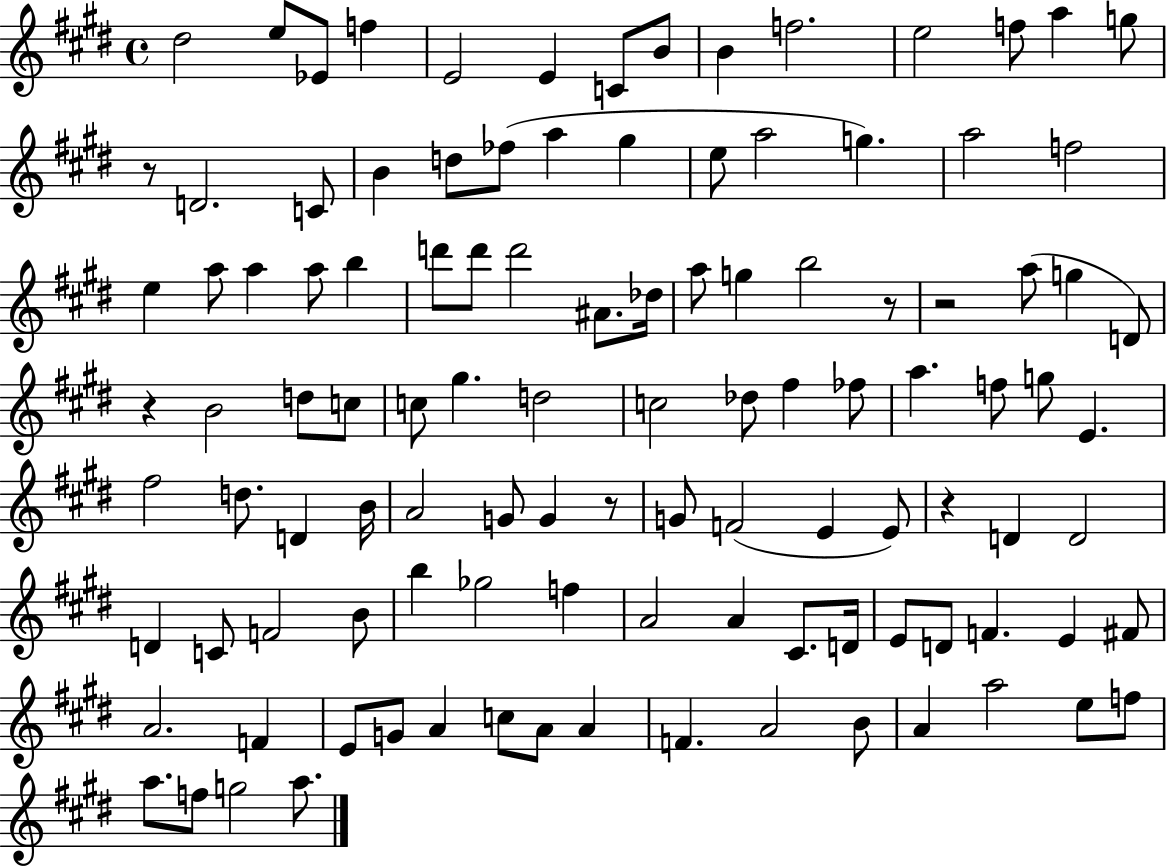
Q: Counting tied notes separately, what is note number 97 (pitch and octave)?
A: A4